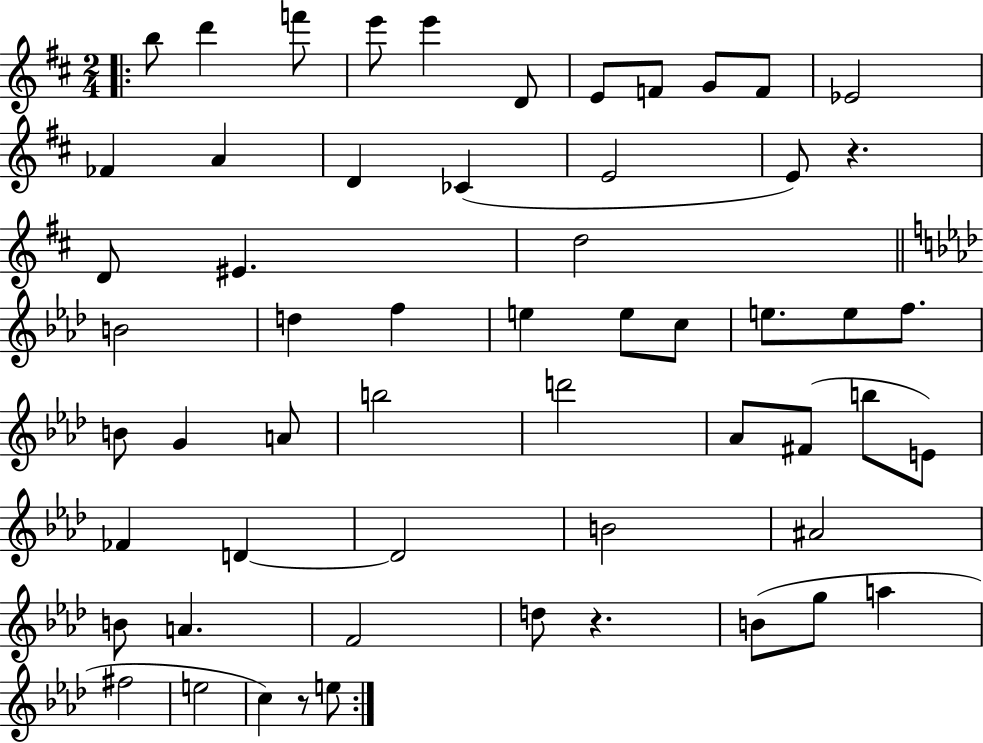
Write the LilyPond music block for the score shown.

{
  \clef treble
  \numericTimeSignature
  \time 2/4
  \key d \major
  \repeat volta 2 { \bar ".|:" b''8 d'''4 f'''8 | e'''8 e'''4 d'8 | e'8 f'8 g'8 f'8 | ees'2 | \break fes'4 a'4 | d'4 ces'4( | e'2 | e'8) r4. | \break d'8 eis'4. | d''2 | \bar "||" \break \key f \minor b'2 | d''4 f''4 | e''4 e''8 c''8 | e''8. e''8 f''8. | \break b'8 g'4 a'8 | b''2 | d'''2 | aes'8 fis'8( b''8 e'8) | \break fes'4 d'4~ | d'2 | b'2 | ais'2 | \break b'8 a'4. | f'2 | d''8 r4. | b'8( g''8 a''4 | \break fis''2 | e''2 | c''4) r8 e''8 | }
}